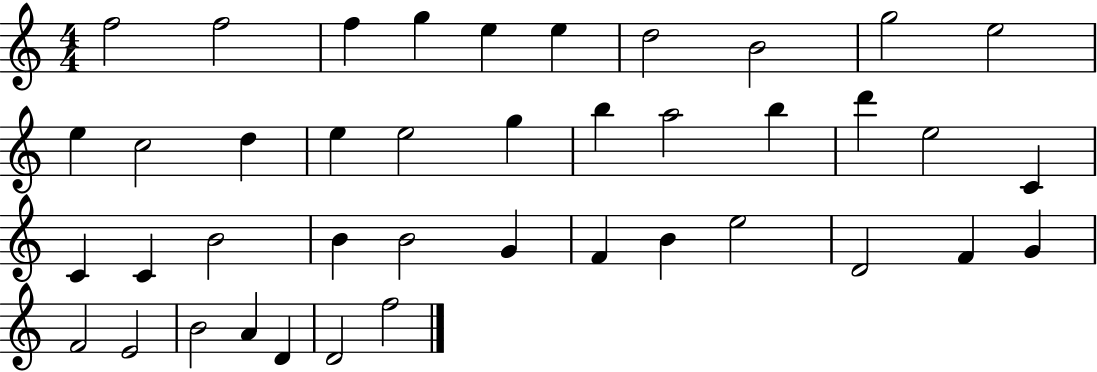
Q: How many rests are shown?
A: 0